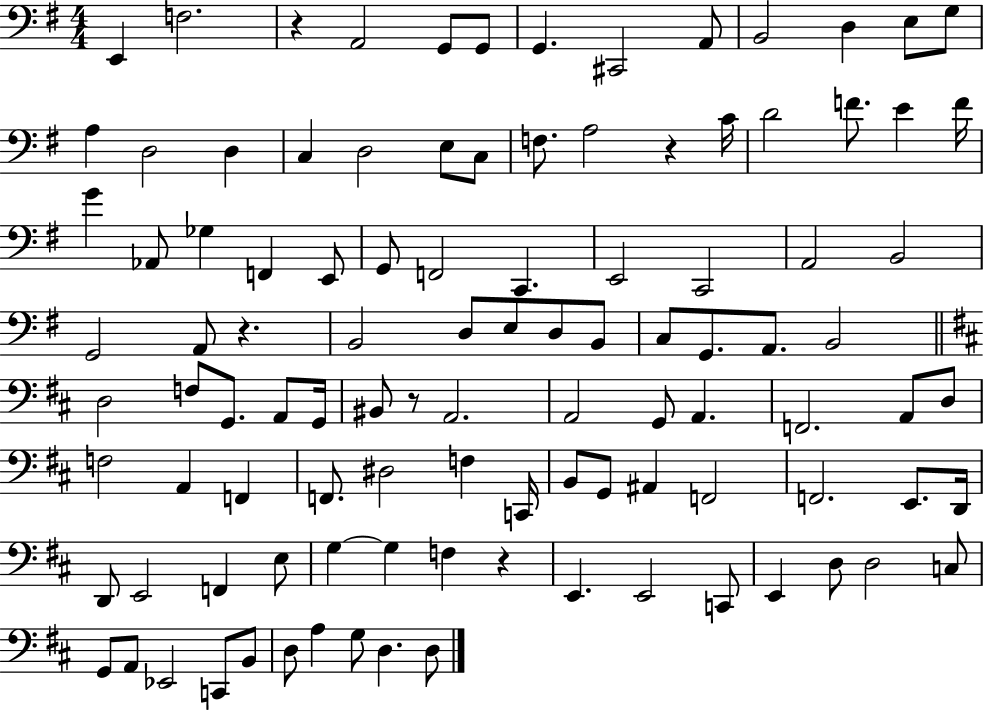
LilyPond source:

{
  \clef bass
  \numericTimeSignature
  \time 4/4
  \key g \major
  e,4 f2. | r4 a,2 g,8 g,8 | g,4. cis,2 a,8 | b,2 d4 e8 g8 | \break a4 d2 d4 | c4 d2 e8 c8 | f8. a2 r4 c'16 | d'2 f'8. e'4 f'16 | \break g'4 aes,8 ges4 f,4 e,8 | g,8 f,2 c,4. | e,2 c,2 | a,2 b,2 | \break g,2 a,8 r4. | b,2 d8 e8 d8 b,8 | c8 g,8. a,8. b,2 | \bar "||" \break \key d \major d2 f8 g,8. a,8 g,16 | bis,8 r8 a,2. | a,2 g,8 a,4. | f,2. a,8 d8 | \break f2 a,4 f,4 | f,8. dis2 f4 c,16 | b,8 g,8 ais,4 f,2 | f,2. e,8. d,16 | \break d,8 e,2 f,4 e8 | g4~ g4 f4 r4 | e,4. e,2 c,8 | e,4 d8 d2 c8 | \break g,8 a,8 ees,2 c,8 b,8 | d8 a4 g8 d4. d8 | \bar "|."
}